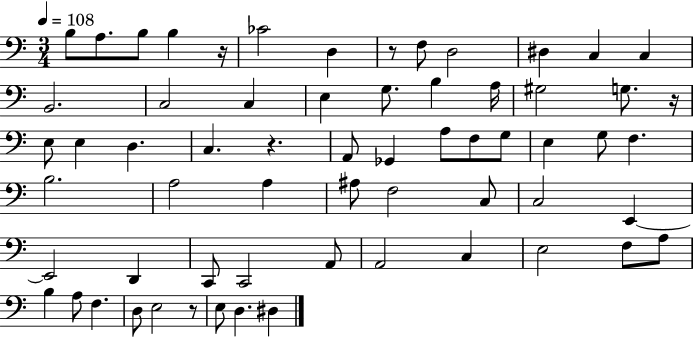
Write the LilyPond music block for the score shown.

{
  \clef bass
  \numericTimeSignature
  \time 3/4
  \key c \major
  \tempo 4 = 108
  b8 a8. b8 b4 r16 | ces'2 d4 | r8 f8 d2 | dis4 c4 c4 | \break b,2. | c2 c4 | e4 g8. b4 a16 | gis2 g8. r16 | \break e8 e4 d4. | c4. r4. | a,8 ges,4 a8 f8 g8 | e4 g8 f4. | \break b2. | a2 a4 | ais8 f2 c8 | c2 e,4~ | \break e,2 d,4 | c,8 c,2 a,8 | a,2 c4 | e2 f8 a8 | \break b4 a8 f4. | d8 e2 r8 | e8 d4. dis4 | \bar "|."
}